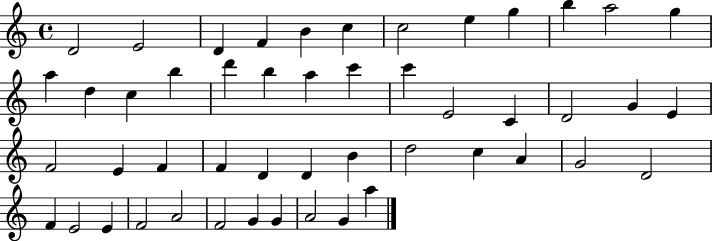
{
  \clef treble
  \time 4/4
  \defaultTimeSignature
  \key c \major
  d'2 e'2 | d'4 f'4 b'4 c''4 | c''2 e''4 g''4 | b''4 a''2 g''4 | \break a''4 d''4 c''4 b''4 | d'''4 b''4 a''4 c'''4 | c'''4 e'2 c'4 | d'2 g'4 e'4 | \break f'2 e'4 f'4 | f'4 d'4 d'4 b'4 | d''2 c''4 a'4 | g'2 d'2 | \break f'4 e'2 e'4 | f'2 a'2 | f'2 g'4 g'4 | a'2 g'4 a''4 | \break \bar "|."
}